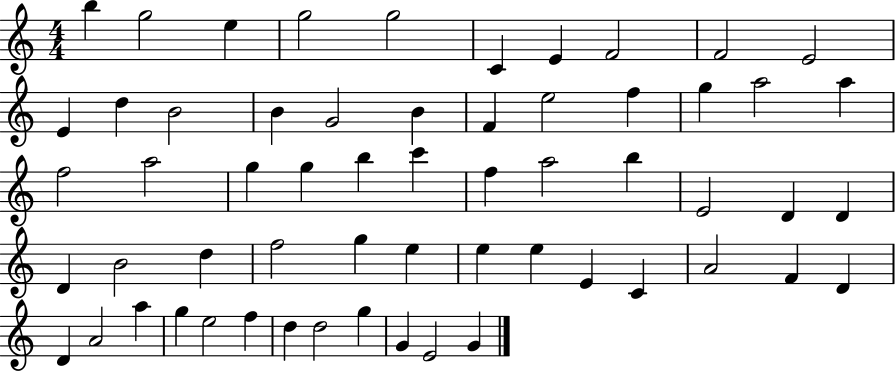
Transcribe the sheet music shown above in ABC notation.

X:1
T:
M:4/4
L:1/8
K:C
b2 g4 e2 | g4 g4 | C2 E2 F4 | F4 E4 |
E2 d2 B4 | B2 G4 B2 | F2 e4 f2 | g2 a4 a2 |
f4 a4 | g2 g2 b2 c'2 | f2 a4 b2 | E4 D2 D2 |
D2 B4 d2 | f4 g2 e2 | e2 e2 E2 C2 | A4 F2 D2 |
D2 A4 a2 | g2 e4 f2 | d2 d4 g2 | G2 E4 G2 |]